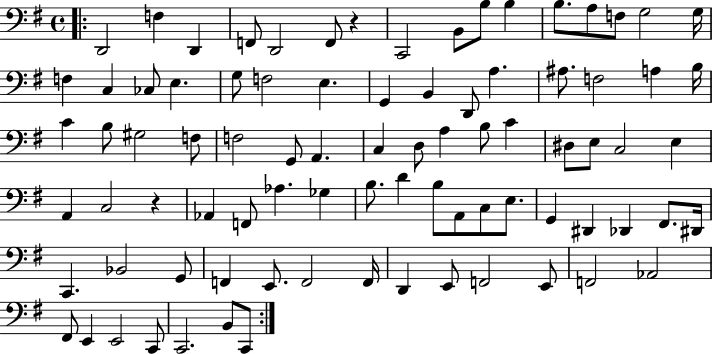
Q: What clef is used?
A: bass